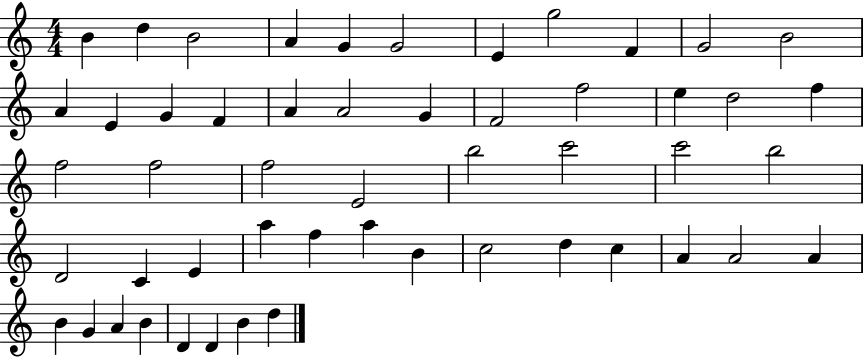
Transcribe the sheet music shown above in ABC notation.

X:1
T:
M:4/4
L:1/8
K:C
B2 d2 B4 | A2 G2 G4 | E2 g4 F2 | G4 B4 |
A2 E2 G2 F2 | A2 A4 G2 | F4 f4 | e2 d4 f2 |
f4 f4 | f4 E4 | b4 c'4 | c'4 b4 |
D4 C2 E2 | a2 f2 a2 B2 | c4 d2 c2 | A2 A4 A2 |
B2 G2 A2 B2 | D2 D2 B2 d2 |]